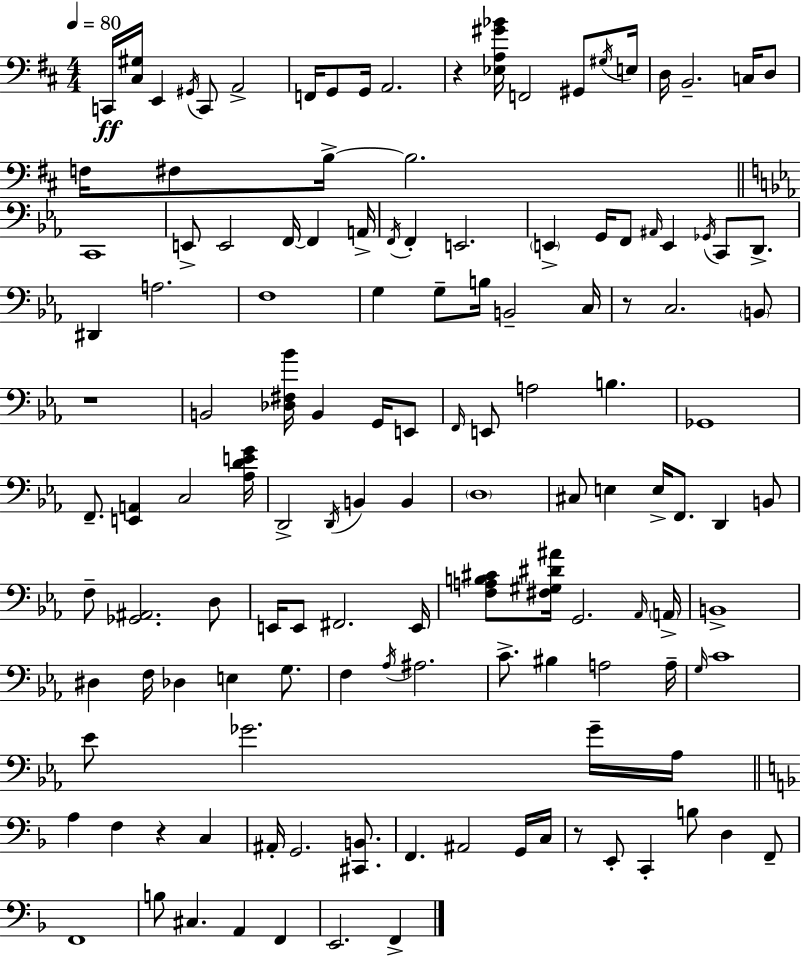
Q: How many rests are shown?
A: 5